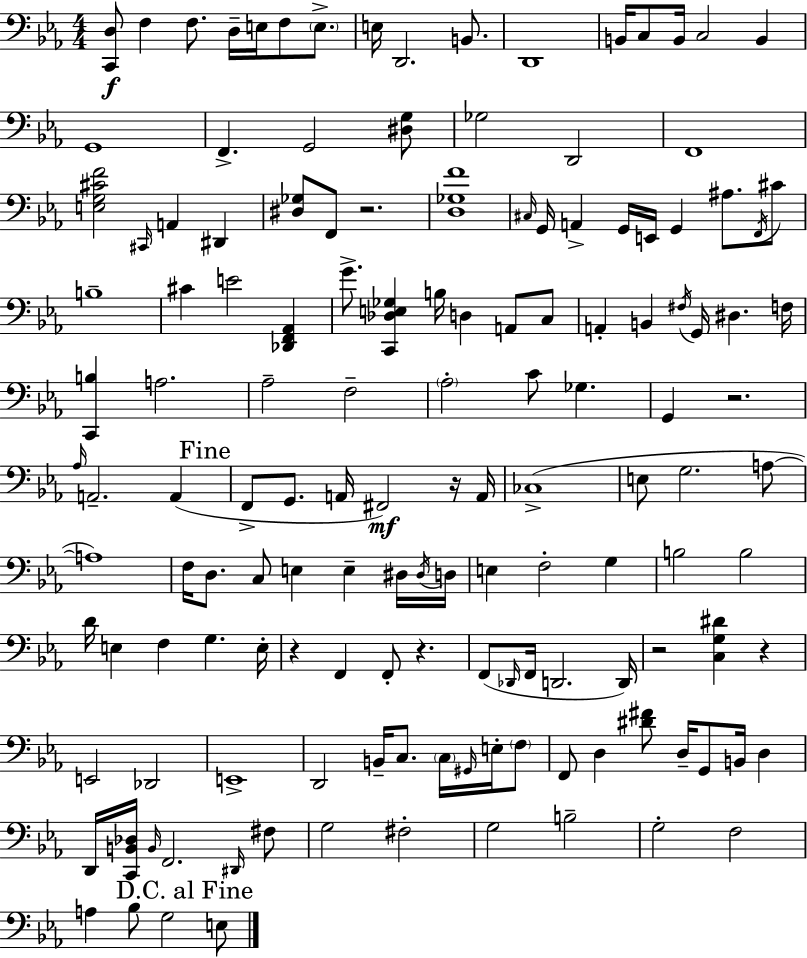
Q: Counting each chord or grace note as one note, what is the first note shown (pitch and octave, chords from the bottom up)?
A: [C2,D3]